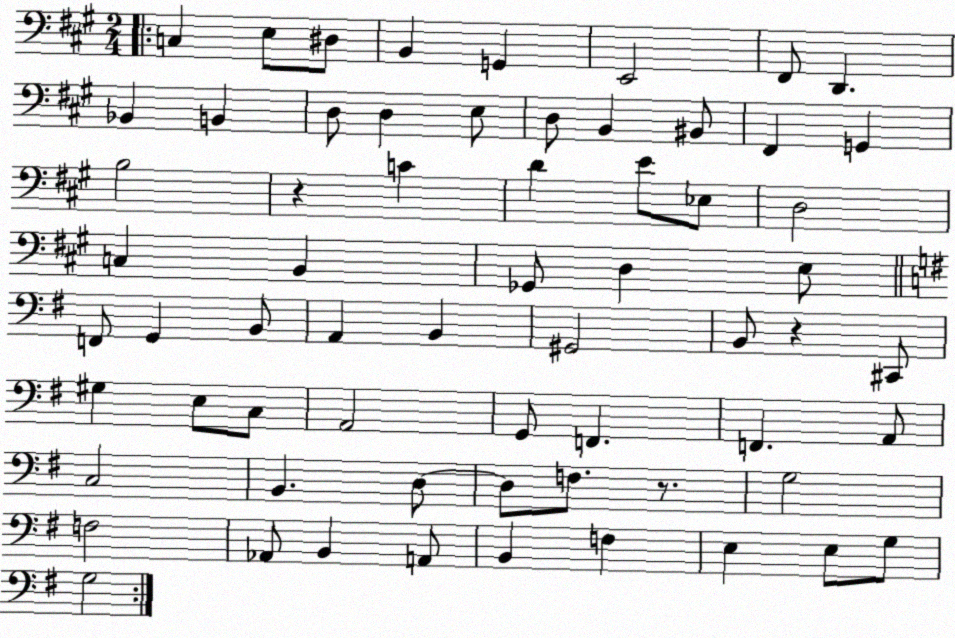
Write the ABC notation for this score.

X:1
T:
M:2/4
L:1/8
K:A clef=bass
|: =C,2 E, ^D, | B,,2 =G,,2 | E,,4 | F,, D,,3 |
_B,,2 =B,,2 | D, D,2 E, | D, B,,2 ^B,, | F,,2 =G,,2 |
B,4 | z2 =C2 | D2 E _E, | D,4 |
=C,2 B,,2 | _G,, D,2 E, ||
K:G clef=bass
=F,, G,,2 B,, | A,,2 B,,2 | ^G,,4 | B,, z2 ^C,, |
^G,2 E, C, | A,,4 | G,, =F,,3 | =F,,3 A,, |
C,4 | B,,3 D,- | D, =F,3/2 z3/2 | G,4 |
=F,4 | _A,, B,,2 =A,, | B,,2 =F,2 | E,2 E, G, |
G,4 :|